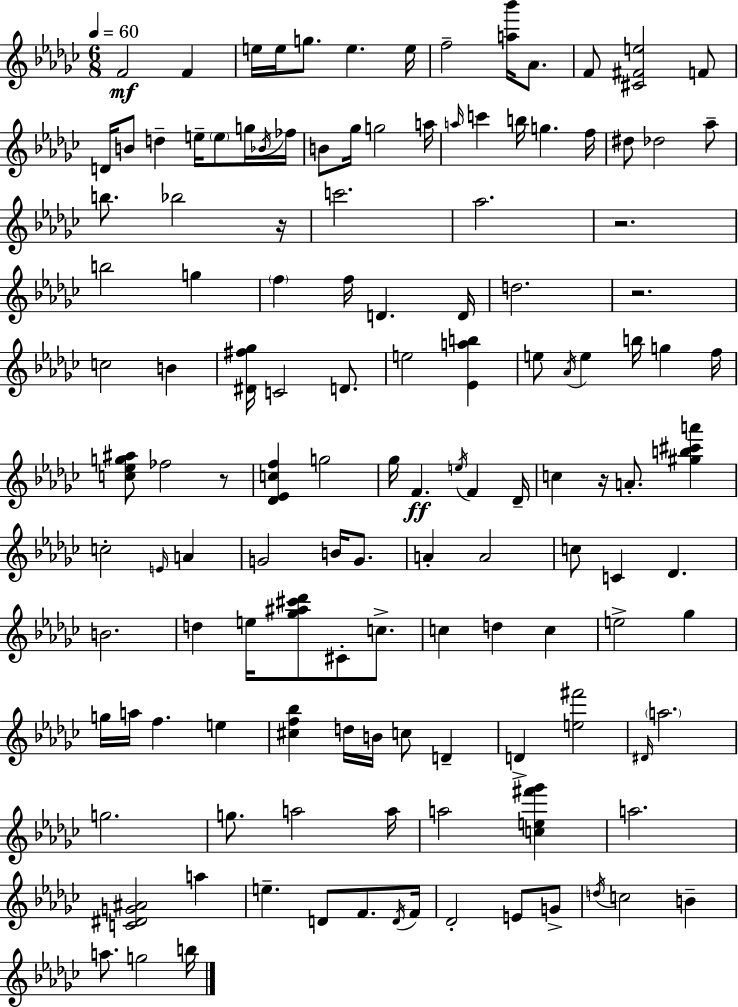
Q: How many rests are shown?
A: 5